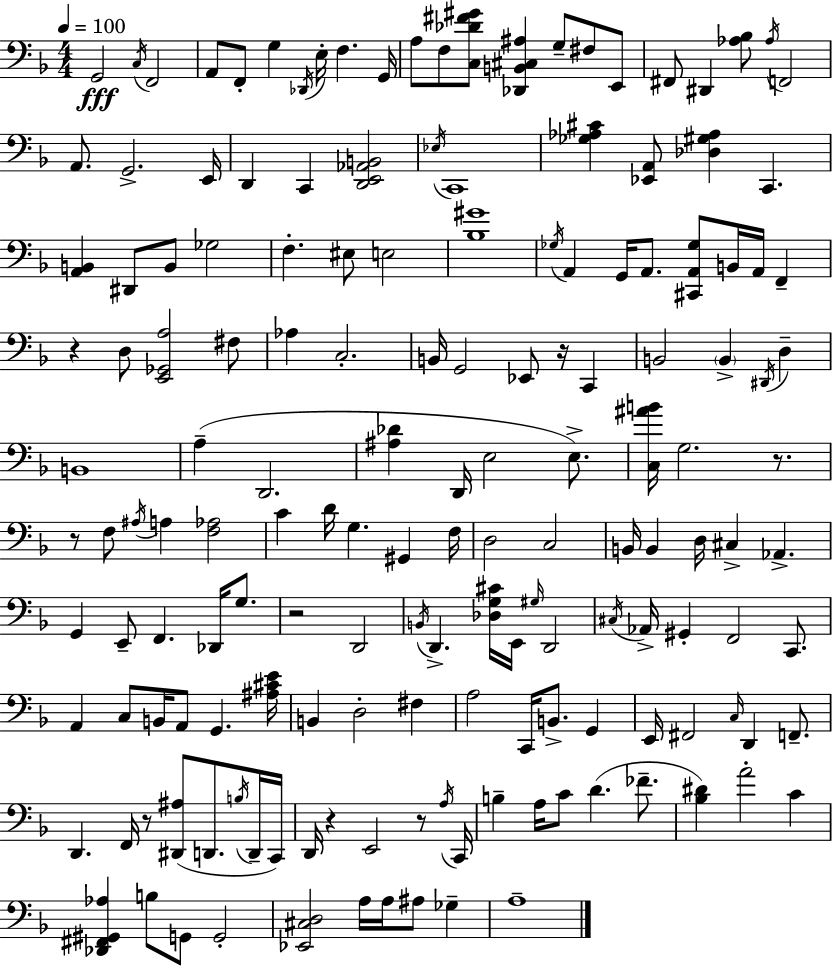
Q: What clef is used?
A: bass